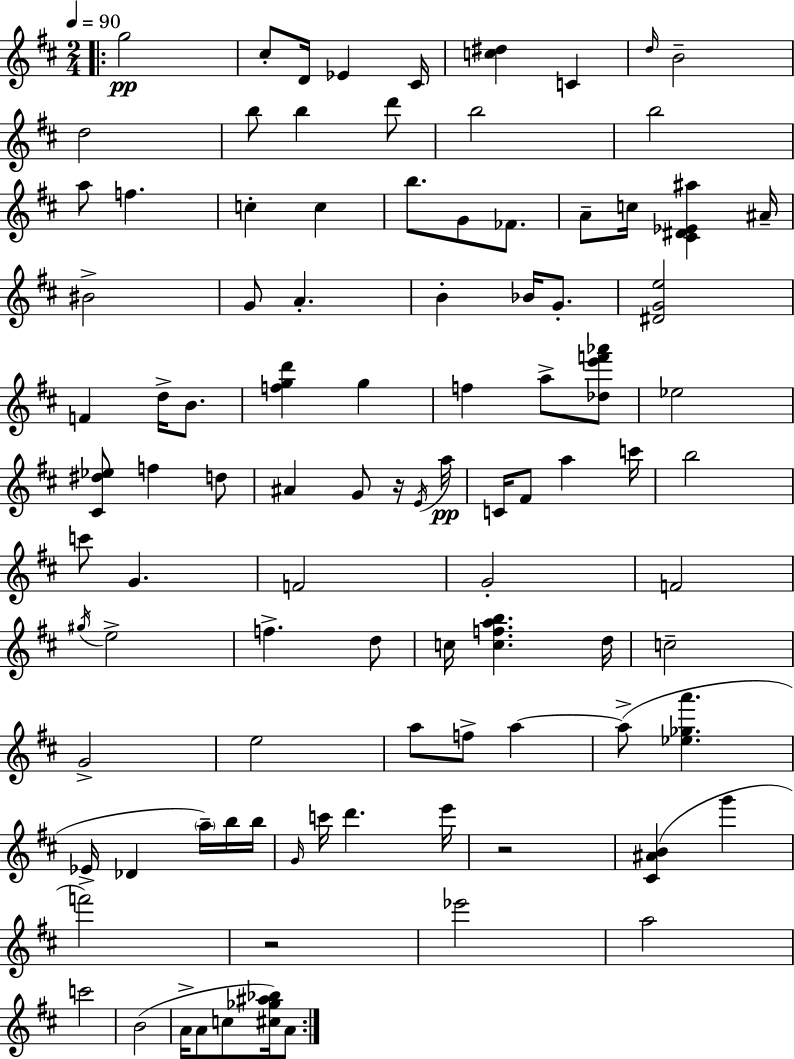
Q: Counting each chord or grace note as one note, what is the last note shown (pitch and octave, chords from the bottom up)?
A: A4